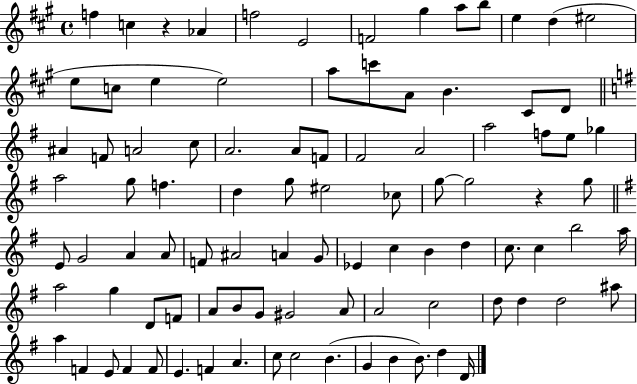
{
  \clef treble
  \time 4/4
  \defaultTimeSignature
  \key a \major
  f''4 c''4 r4 aes'4 | f''2 e'2 | f'2 gis''4 a''8 b''8 | e''4 d''4( eis''2 | \break e''8 c''8 e''4 e''2) | a''8 c'''8 a'8 b'4. cis'8 d'8 | \bar "||" \break \key e \minor ais'4 f'8 a'2 c''8 | a'2. a'8 f'8 | fis'2 a'2 | a''2 f''8 e''8 ges''4 | \break a''2 g''8 f''4. | d''4 g''8 eis''2 ces''8 | g''8~ g''2 r4 g''8 | \bar "||" \break \key g \major e'8 g'2 a'4 a'8 | f'8 ais'2 a'4 g'8 | ees'4 c''4 b'4 d''4 | c''8. c''4 b''2 a''16 | \break a''2 g''4 d'8 f'8 | a'8 b'8 g'8 gis'2 a'8 | a'2 c''2 | d''8 d''4 d''2 ais''8 | \break a''4 f'4 e'8 f'4 f'8 | e'4. f'4 a'4. | c''8 c''2 b'4.( | g'4 b'4 b'8.) d''4 d'16 | \break \bar "|."
}